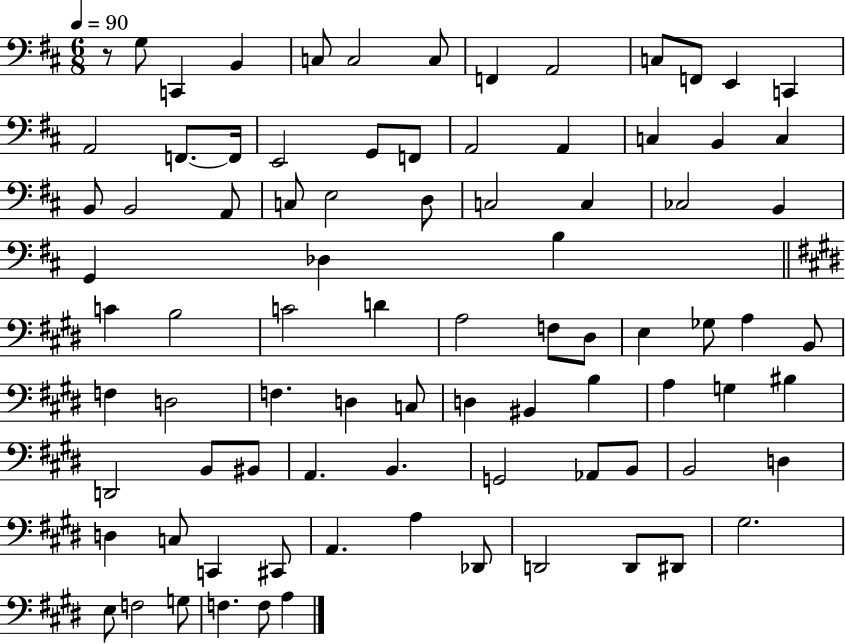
R/e G3/e C2/q B2/q C3/e C3/h C3/e F2/q A2/h C3/e F2/e E2/q C2/q A2/h F2/e. F2/s E2/h G2/e F2/e A2/h A2/q C3/q B2/q C3/q B2/e B2/h A2/e C3/e E3/h D3/e C3/h C3/q Cb3/h B2/q G2/q Db3/q B3/q C4/q B3/h C4/h D4/q A3/h F3/e D#3/e E3/q Gb3/e A3/q B2/e F3/q D3/h F3/q. D3/q C3/e D3/q B#2/q B3/q A3/q G3/q B#3/q D2/h B2/e B#2/e A2/q. B2/q. G2/h Ab2/e B2/e B2/h D3/q D3/q C3/e C2/q C#2/e A2/q. A3/q Db2/e D2/h D2/e D#2/e G#3/h. E3/e F3/h G3/e F3/q. F3/e A3/q